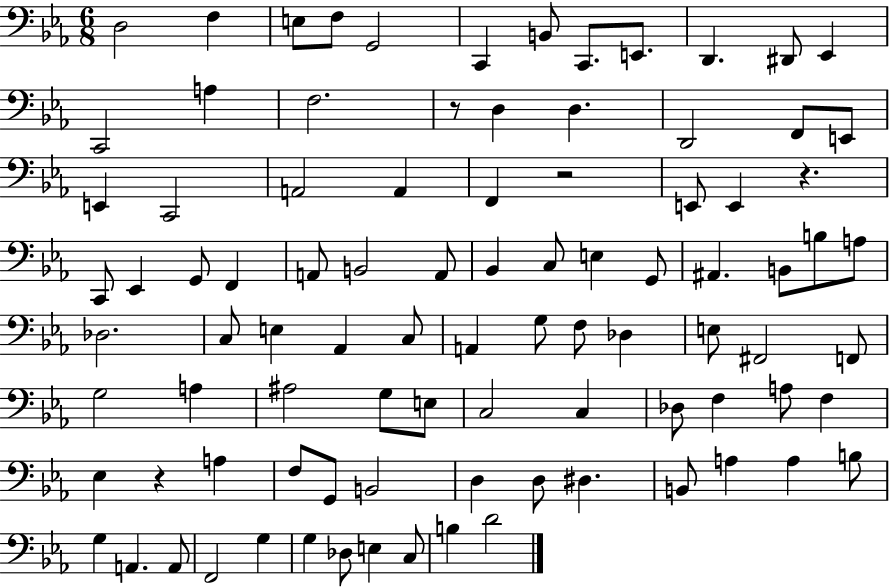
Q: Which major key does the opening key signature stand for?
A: Eb major